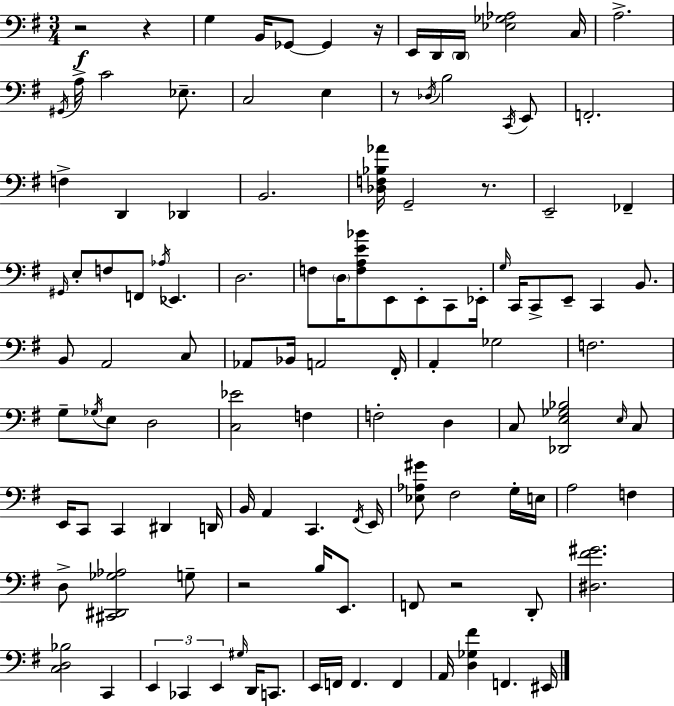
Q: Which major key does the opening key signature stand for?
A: G major